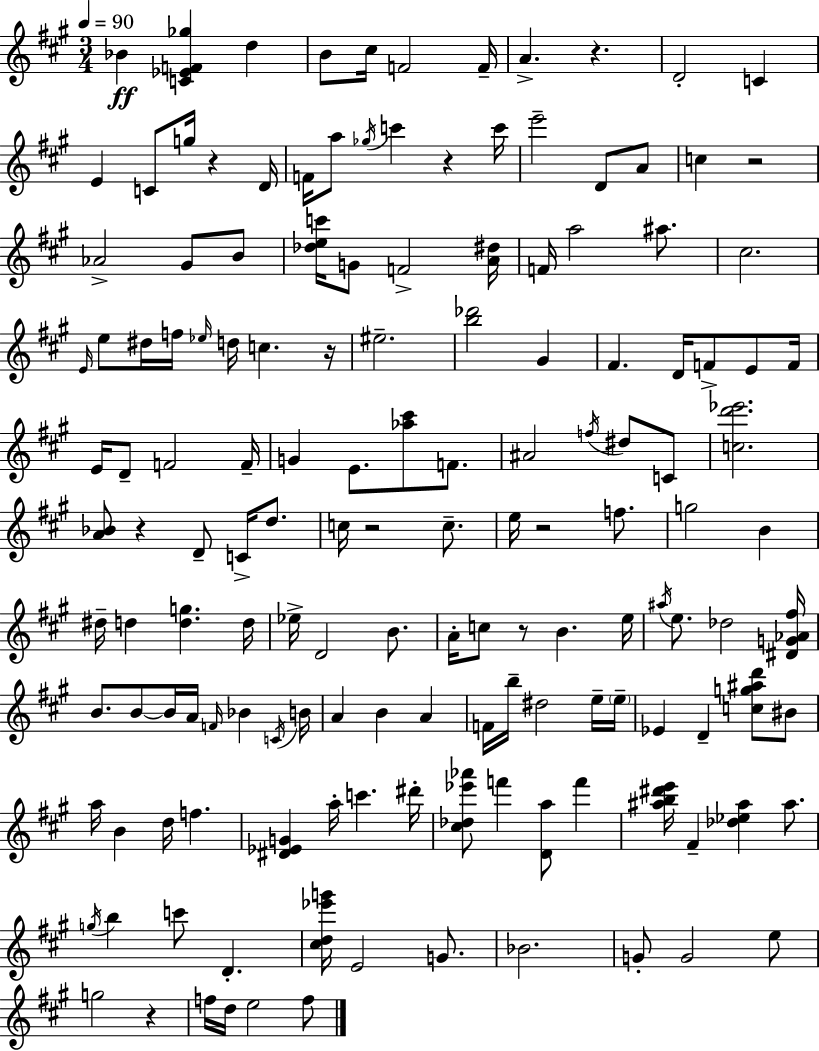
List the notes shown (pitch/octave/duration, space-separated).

Bb4/q [C4,Eb4,F4,Gb5]/q D5/q B4/e C#5/s F4/h F4/s A4/q. R/q. D4/h C4/q E4/q C4/e G5/s R/q D4/s F4/s A5/e {Gb5/s} C6/q R/q C6/s E6/h D4/e A4/e C5/q R/h Ab4/h G#4/e B4/e [Db5,E5,C6]/s G4/e F4/h [A4,D#5]/s F4/s A5/h A#5/e. C#5/h. {E4/s} E5/e D#5/s F5/s {Eb5/s} D5/s C5/q. R/s E#5/h. [B5,Db6]/h G#4/q F#4/q. D4/s F4/e E4/e F4/s E4/s D4/e F4/h F4/s G4/q E4/e. [Ab5,C#6]/e F4/e. A#4/h {F5/s} D#5/e C4/e [C5,D6,Eb6]/h. [A4,Bb4]/e R/q D4/e C4/s D5/e. C5/s R/h C5/e. E5/s R/h F5/e. G5/h B4/q D#5/s D5/q [D5,G5]/q. D5/s Eb5/s D4/h B4/e. A4/s C5/e R/e B4/q. E5/s {A#5/s} E5/e. Db5/h [D#4,G4,Ab4,F#5]/s B4/e. B4/e B4/s A4/s {F4/s} Bb4/q {C4/s} B4/s A4/q B4/q A4/q F4/s B5/s D#5/h E5/s E5/s Eb4/q D4/q [C5,G5,A#5,D6]/e B#4/e A5/s B4/q D5/s F5/q. [D#4,Eb4,G4]/q A5/s C6/q. D#6/s [C#5,Db5,Eb6,Ab6]/e F6/q [D4,A5]/e F6/q [A#5,B5,D#6,E6]/s F#4/q [Db5,Eb5,A#5]/q A#5/e. {G5/s} B5/q C6/e D4/q. [C#5,D5,Eb6,G6]/s E4/h G4/e. Bb4/h. G4/e G4/h E5/e G5/h R/q F5/s D5/s E5/h F5/e